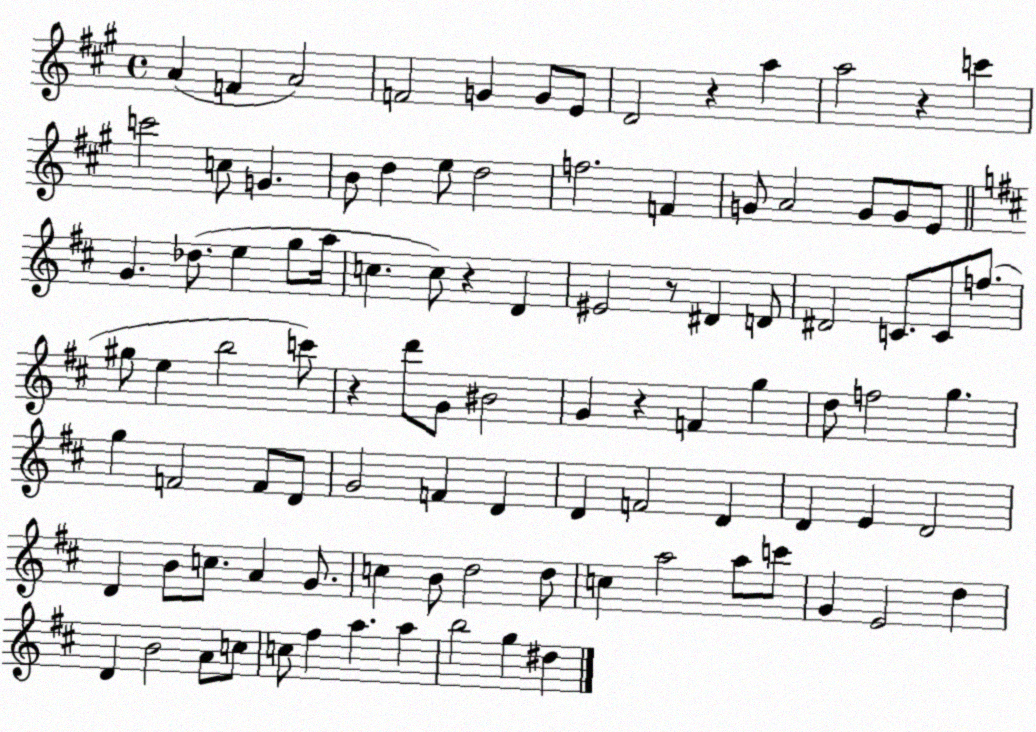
X:1
T:
M:C
L:1/8
K:A
(A2 =F2 A4) | =F4 =G2 =G E | D4 z2 a2 | a4 z2 =c'2 |
=c'4 =c =G3 | B d2 e d4 | =f6 =F2 | =G A4 =G =G E ||
K:D
G3 (_d3/2 e2 g a/2 | =c3 =c) z2 D2 | ^E4 z ^D2 =D | ^D4 =C3/2 =C (=f3/2 |
^g e2 b4 =c') | z2 d' G ^B4 | G2 z2 =F2 g2 | d =f4 g3 |
g2 =F4 =F D | G4 =F2 D2 | D2 =F4 D2 | D2 E2 D4 |
D2 B =c3/2 A2 G3/2 | =c2 B d4 d | =c2 a4 a =c' | G2 E4 d2 |
D2 B4 A =c | =c f2 a3 a2 | b4 g2 ^d2 |]